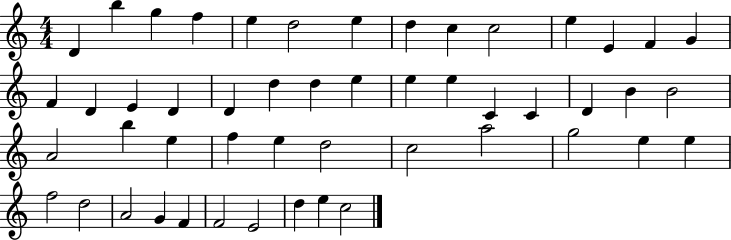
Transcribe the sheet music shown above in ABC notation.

X:1
T:
M:4/4
L:1/8
K:C
D2 b2 g2 f2 | e2 d4 e2 | d2 c2 c4 | e2 E2 F2 G2 |
F2 D2 E2 D2 | D2 d2 d2 e2 | e2 e2 C2 C2 | D2 B2 B4 |
A4 b2 e2 | f2 e2 d4 | c4 a4 | g4 e2 e2 |
f4 d4 | A4 G2 F2 | F4 E4 | d2 e2 c4 |]